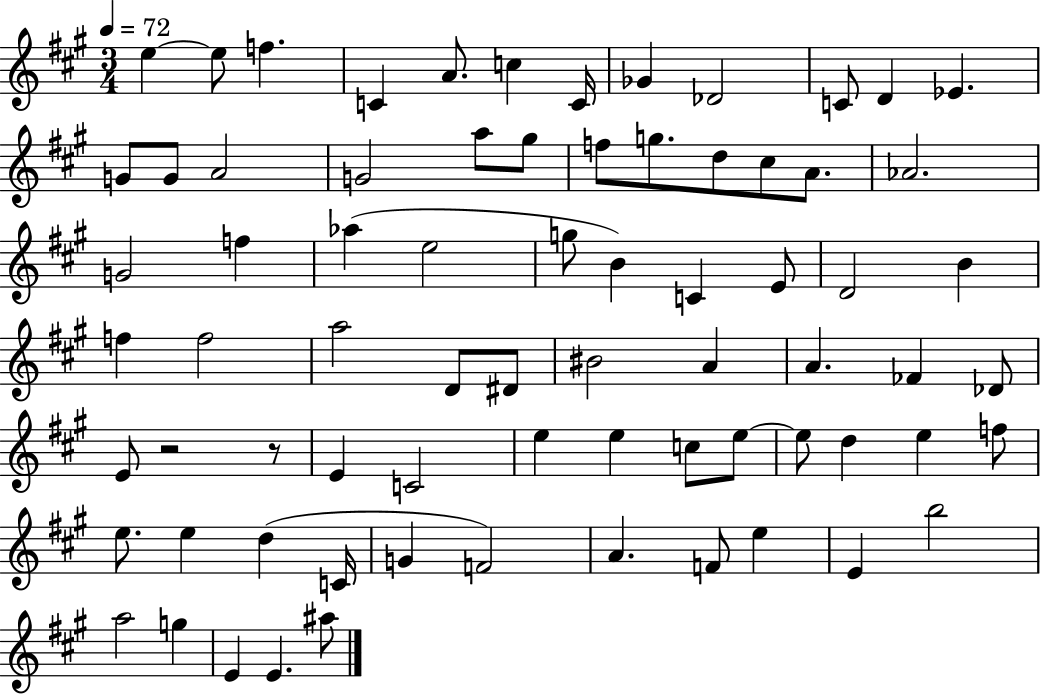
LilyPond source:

{
  \clef treble
  \numericTimeSignature
  \time 3/4
  \key a \major
  \tempo 4 = 72
  e''4~ e''8 f''4. | c'4 a'8. c''4 c'16 | ges'4 des'2 | c'8 d'4 ees'4. | \break g'8 g'8 a'2 | g'2 a''8 gis''8 | f''8 g''8. d''8 cis''8 a'8. | aes'2. | \break g'2 f''4 | aes''4( e''2 | g''8 b'4) c'4 e'8 | d'2 b'4 | \break f''4 f''2 | a''2 d'8 dis'8 | bis'2 a'4 | a'4. fes'4 des'8 | \break e'8 r2 r8 | e'4 c'2 | e''4 e''4 c''8 e''8~ | e''8 d''4 e''4 f''8 | \break e''8. e''4 d''4( c'16 | g'4 f'2) | a'4. f'8 e''4 | e'4 b''2 | \break a''2 g''4 | e'4 e'4. ais''8 | \bar "|."
}